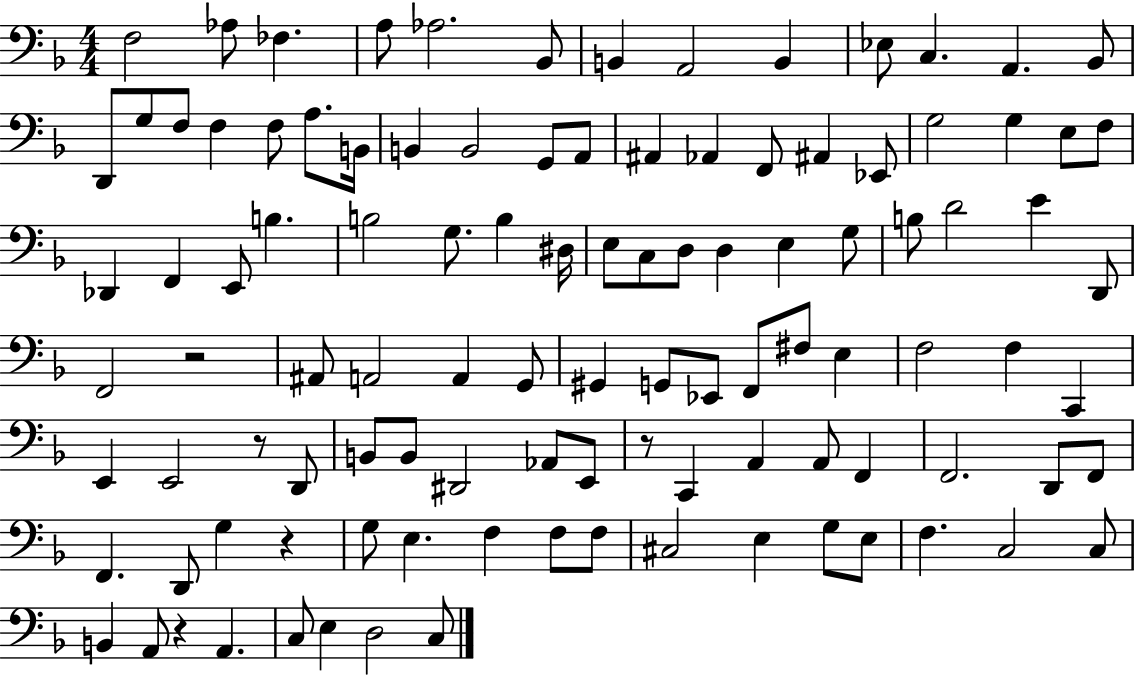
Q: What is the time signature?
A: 4/4